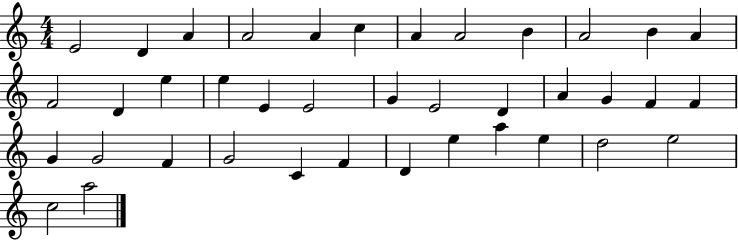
E4/h D4/q A4/q A4/h A4/q C5/q A4/q A4/h B4/q A4/h B4/q A4/q F4/h D4/q E5/q E5/q E4/q E4/h G4/q E4/h D4/q A4/q G4/q F4/q F4/q G4/q G4/h F4/q G4/h C4/q F4/q D4/q E5/q A5/q E5/q D5/h E5/h C5/h A5/h